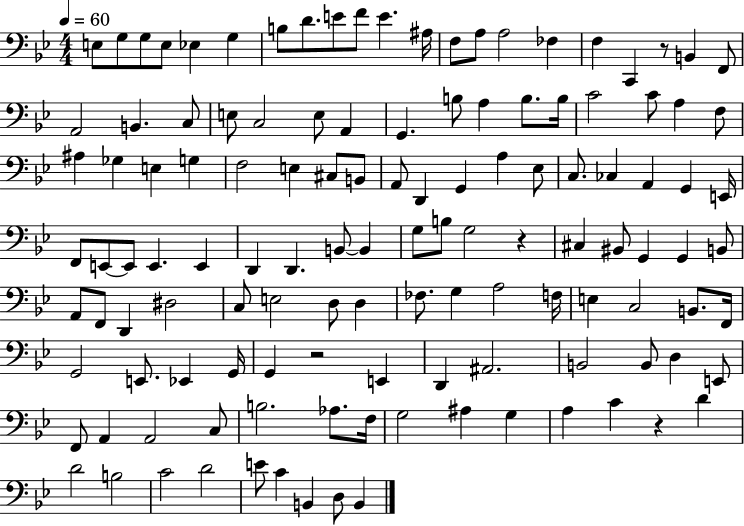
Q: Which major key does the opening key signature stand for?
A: Bb major